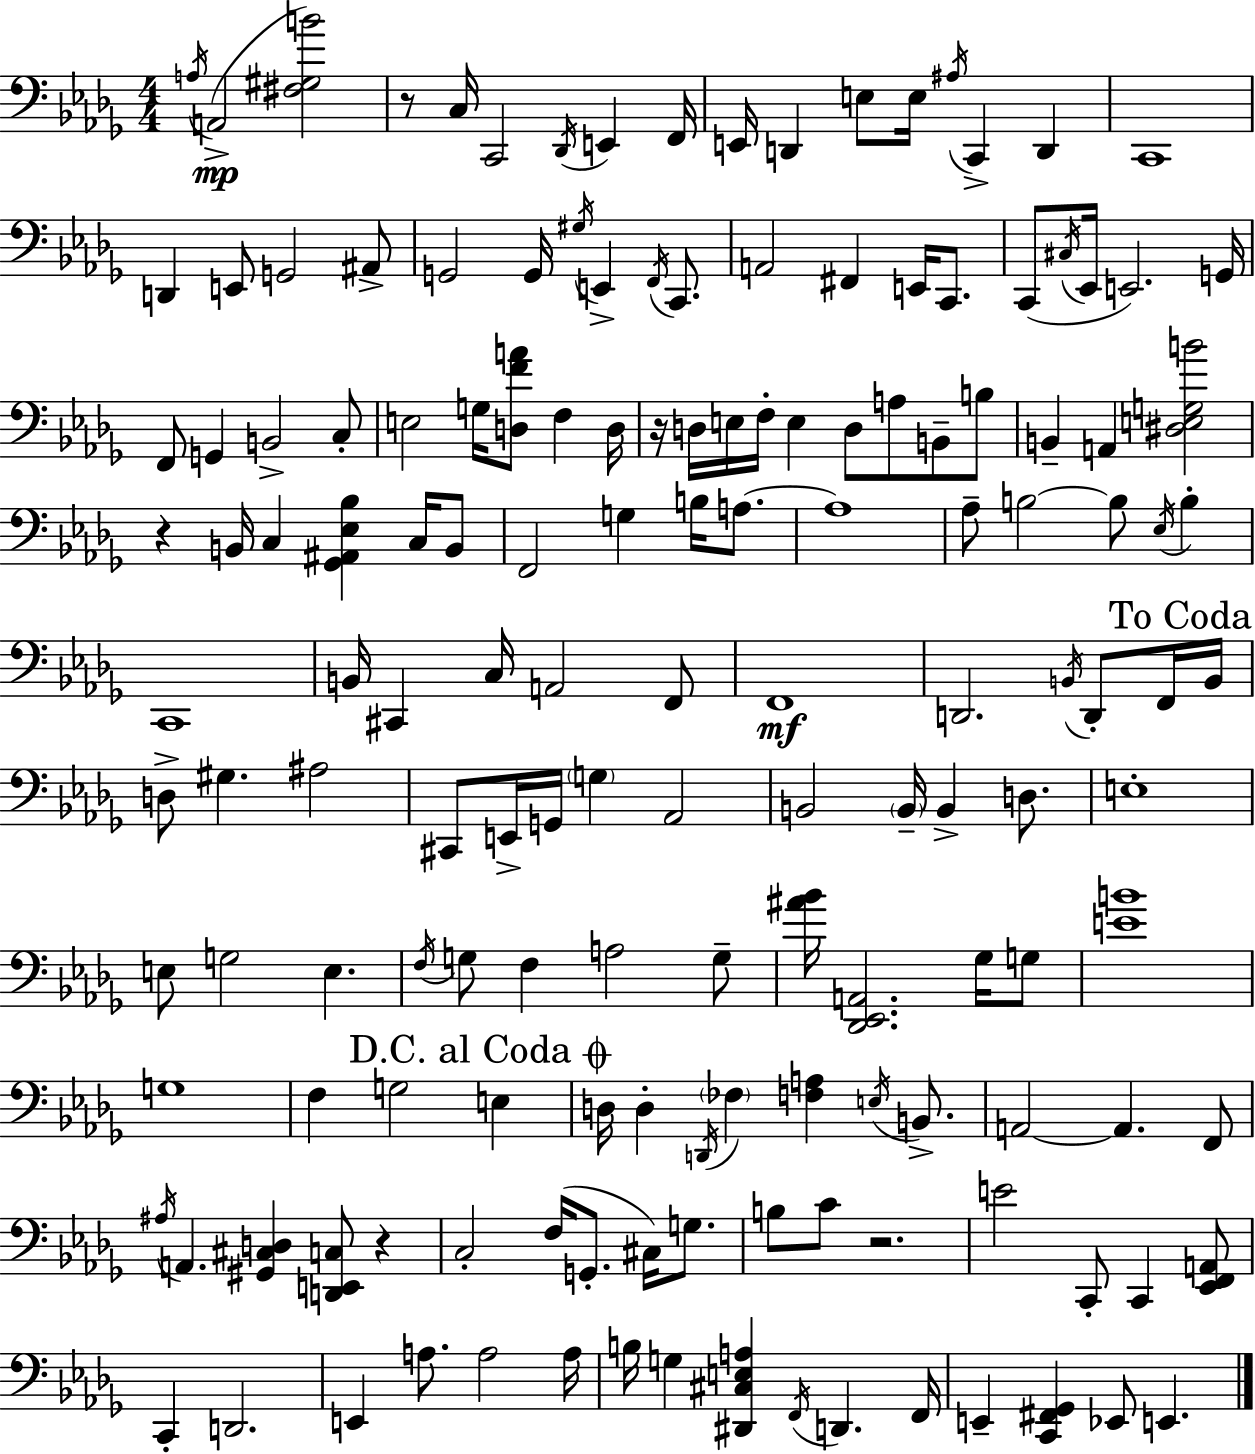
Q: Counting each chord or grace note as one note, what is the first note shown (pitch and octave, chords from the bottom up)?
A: A3